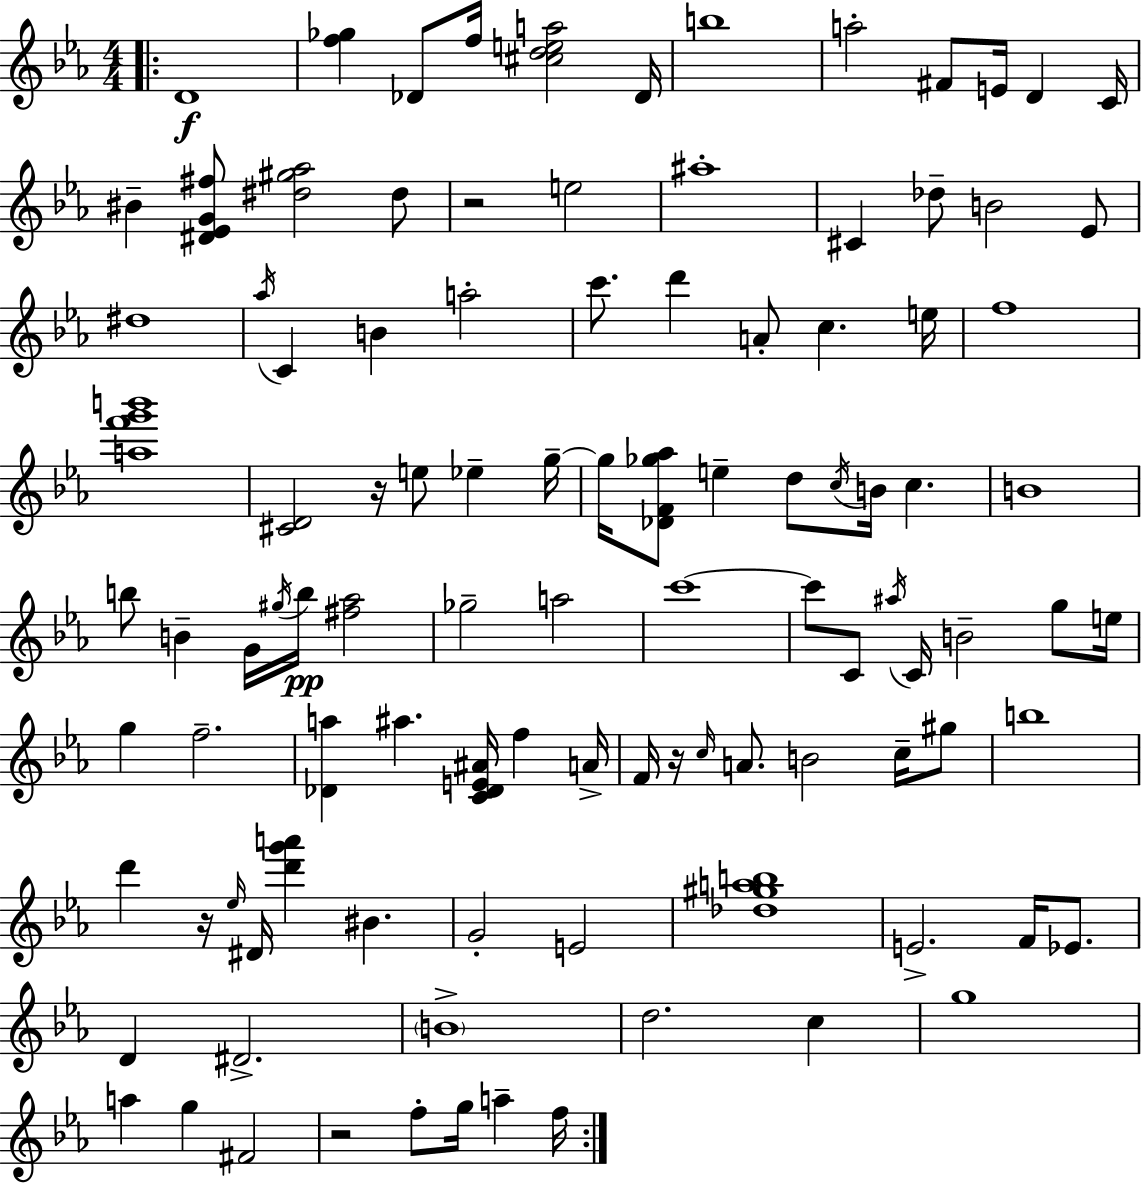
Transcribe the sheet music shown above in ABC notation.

X:1
T:
M:4/4
L:1/8
K:Cm
|: !f!D8 | [f_g]2 _D f/2 [^c=d=e=a]4 _D/2 | =b8 | .=a4 ^F =E/2 D2 C/2 |
!tenuto!^B2 [^DEG^f] [^d^ga]4 ^d | z4 =e4 | .^a8 | ^C2 !tenuto!_d =B4 E |
^d8 | {/a/2} C2 =B2 .=a4 | c'3/2 d'2 .=A c3 =e/2 | f8 |
[=af'g'=b']8 | [^CD]4 z/2 =e !tenuto!_e2 !tenuto!g/2- | g/2 [_DF_ga] !tenuto!=e2 =d {/c/2} =B/2 c3 | =B8 |
=b !tenuto!=B2 G/2 {/^g/2} !pp!=b/2 [^fa]4 | !tenuto!_g4 =a4 | c'8- | c' C {/^a/2} C/2 !tenuto!=B4 g =e/2 |
g2 !tenuto!f6 | [_D=a]2 ^a3 [C_D=E^A]/2 f2 !accent!=A/2 | F/2 z/2 {c/2} =A3/2 =B4 !tenuto!c/2 ^g | =b8 |
d'2 z/2 {e/2} ^D/2 [=d'g'=a']2 ^B3 | .G4 =E4 | [_d^g=a=b]8 | !accent!=E6 F/2 _E3/2 |
D2 !accent!^D6 | !accent!=B8 | d6 c2 | g8 |
=a2 g2 ^F4 | z4 .f g/2 !tenuto!=a2 f/2 :|